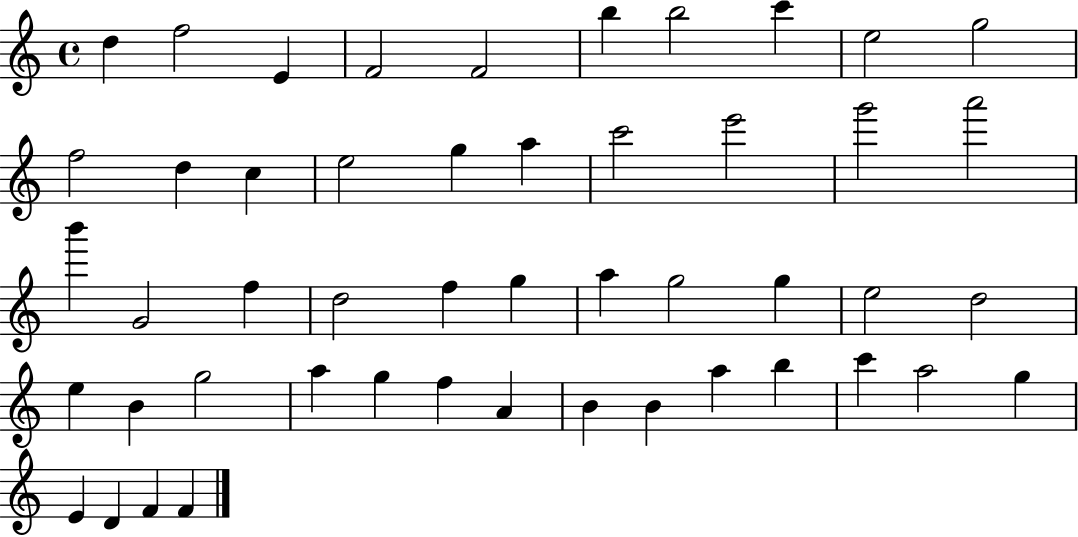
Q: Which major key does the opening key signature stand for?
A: C major